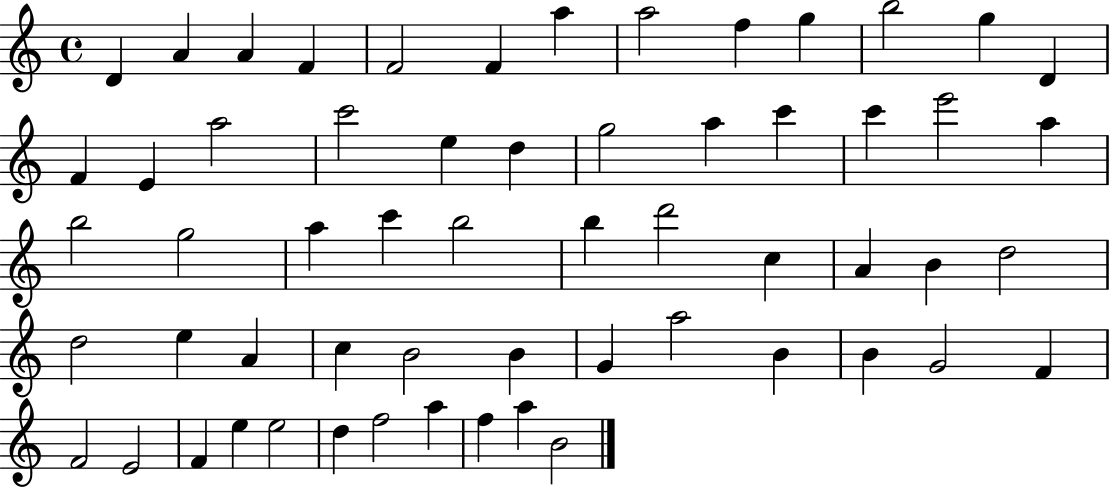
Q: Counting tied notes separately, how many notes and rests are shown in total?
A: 59